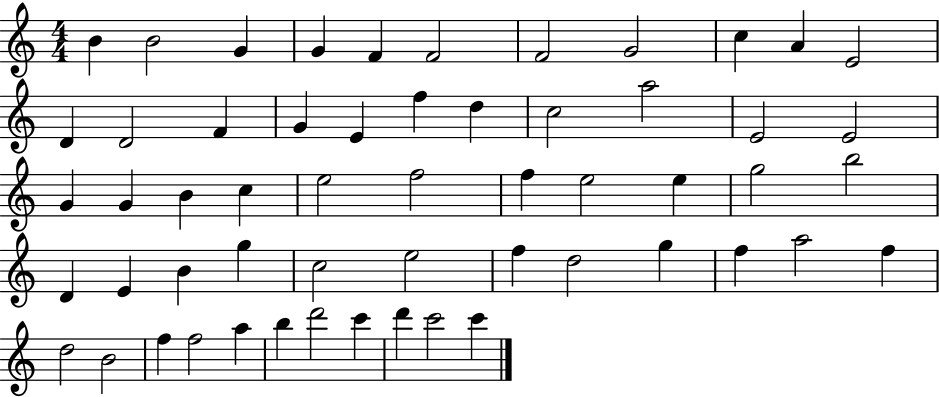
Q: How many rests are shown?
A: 0